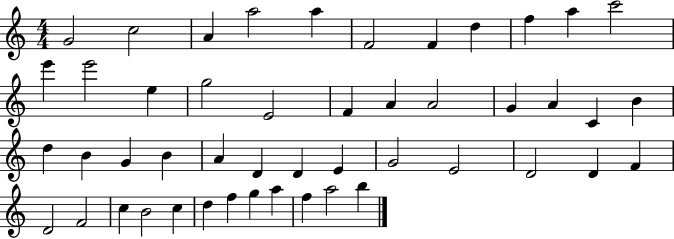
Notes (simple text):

G4/h C5/h A4/q A5/h A5/q F4/h F4/q D5/q F5/q A5/q C6/h E6/q E6/h E5/q G5/h E4/h F4/q A4/q A4/h G4/q A4/q C4/q B4/q D5/q B4/q G4/q B4/q A4/q D4/q D4/q E4/q G4/h E4/h D4/h D4/q F4/q D4/h F4/h C5/q B4/h C5/q D5/q F5/q G5/q A5/q F5/q A5/h B5/q